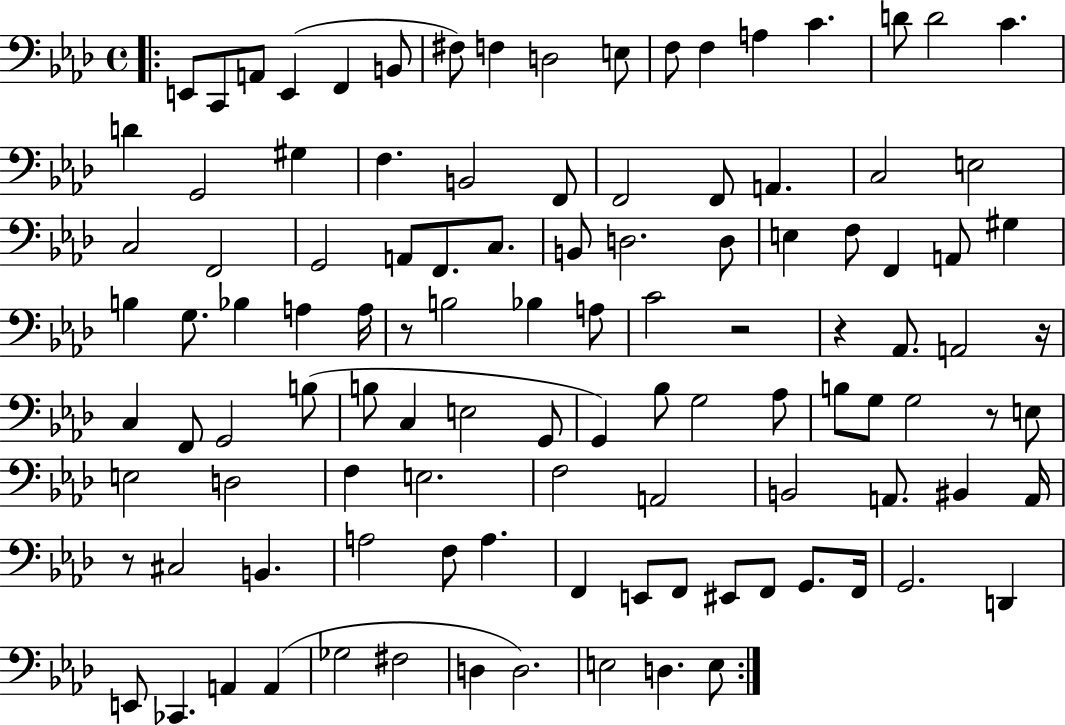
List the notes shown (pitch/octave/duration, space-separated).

E2/e C2/e A2/e E2/q F2/q B2/e F#3/e F3/q D3/h E3/e F3/e F3/q A3/q C4/q. D4/e D4/h C4/q. D4/q G2/h G#3/q F3/q. B2/h F2/e F2/h F2/e A2/q. C3/h E3/h C3/h F2/h G2/h A2/e F2/e. C3/e. B2/e D3/h. D3/e E3/q F3/e F2/q A2/e G#3/q B3/q G3/e. Bb3/q A3/q A3/s R/e B3/h Bb3/q A3/e C4/h R/h R/q Ab2/e. A2/h R/s C3/q F2/e G2/h B3/e B3/e C3/q E3/h G2/e G2/q Bb3/e G3/h Ab3/e B3/e G3/e G3/h R/e E3/e E3/h D3/h F3/q E3/h. F3/h A2/h B2/h A2/e. B#2/q A2/s R/e C#3/h B2/q. A3/h F3/e A3/q. F2/q E2/e F2/e E#2/e F2/e G2/e. F2/s G2/h. D2/q E2/e Cb2/q. A2/q A2/q Gb3/h F#3/h D3/q D3/h. E3/h D3/q. E3/e